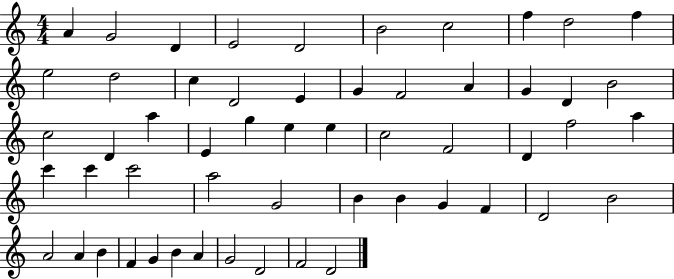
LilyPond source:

{
  \clef treble
  \numericTimeSignature
  \time 4/4
  \key c \major
  a'4 g'2 d'4 | e'2 d'2 | b'2 c''2 | f''4 d''2 f''4 | \break e''2 d''2 | c''4 d'2 e'4 | g'4 f'2 a'4 | g'4 d'4 b'2 | \break c''2 d'4 a''4 | e'4 g''4 e''4 e''4 | c''2 f'2 | d'4 f''2 a''4 | \break c'''4 c'''4 c'''2 | a''2 g'2 | b'4 b'4 g'4 f'4 | d'2 b'2 | \break a'2 a'4 b'4 | f'4 g'4 b'4 a'4 | g'2 d'2 | f'2 d'2 | \break \bar "|."
}